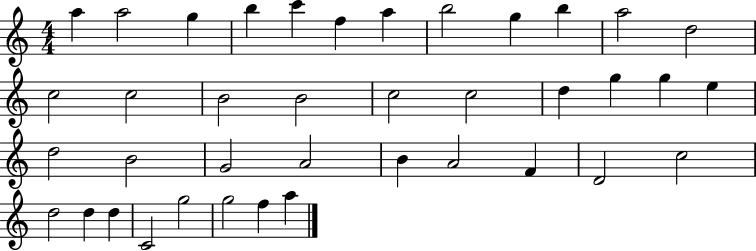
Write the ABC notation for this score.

X:1
T:
M:4/4
L:1/8
K:C
a2 a4 g2 | b2 c'2 f2 a2 | b4 g2 b2 | a4 d4 |
c4 c4 | B4 B4 | c4 c4 | d2 g2 g2 e2 |
d4 B4 | G4 A4 | B2 A4 F2 | D4 c4 |
d4 d2 d2 | C4 g4 | g4 f2 a2 |]